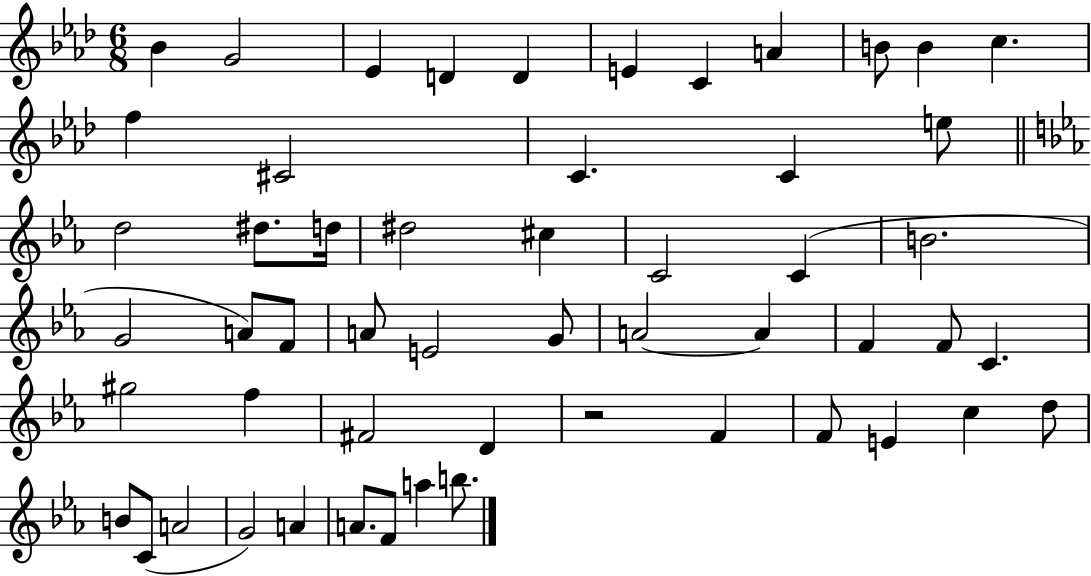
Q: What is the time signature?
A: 6/8